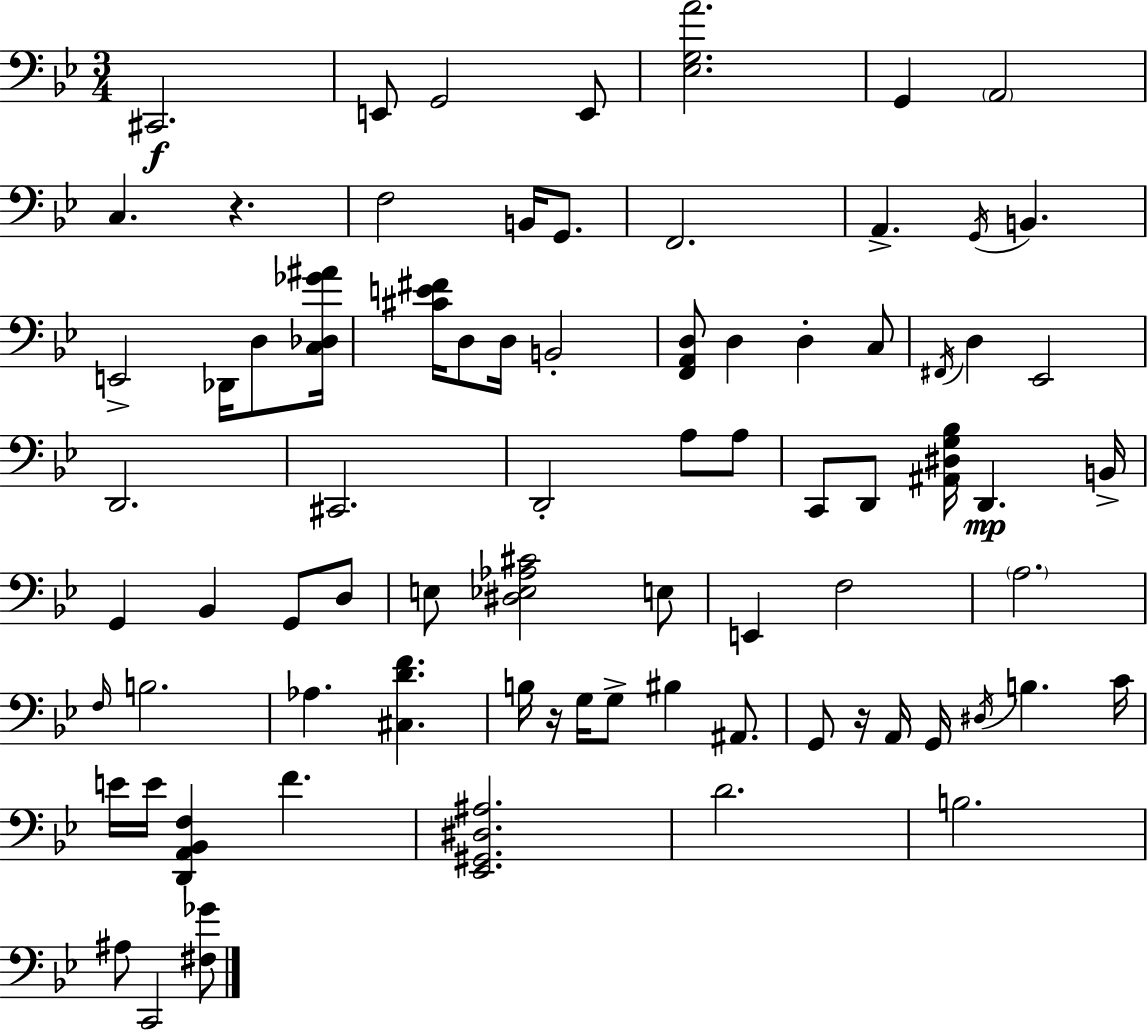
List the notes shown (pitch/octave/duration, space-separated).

C#2/h. E2/e G2/h E2/e [Eb3,G3,A4]/h. G2/q A2/h C3/q. R/q. F3/h B2/s G2/e. F2/h. A2/q. {G2/s} B2/q. E2/h Db2/s D3/e [C3,Db3,Gb4,A#4]/s [C#4,E4,F#4]/s D3/e D3/s B2/h [F2,A2,D3]/e D3/q D3/q C3/e {F#2/s} D3/q Eb2/h D2/h. C#2/h. D2/h A3/e A3/e C2/e D2/e [A#2,D#3,G3,Bb3]/s D2/q. B2/s G2/q Bb2/q G2/e D3/e E3/e [D#3,Eb3,Ab3,C#4]/h E3/e E2/q F3/h A3/h. {F3/s} B3/h. Ab3/q. [C#3,D4,F4]/q. B3/s R/s G3/s G3/e B#3/q A#2/e. G2/e R/s A2/s G2/s {D#3/s} B3/q. C4/s E4/s E4/s [D2,A2,Bb2,F3]/q F4/q. [Eb2,G#2,D#3,A#3]/h. D4/h. B3/h. A#3/e C2/h [F#3,Gb4]/e